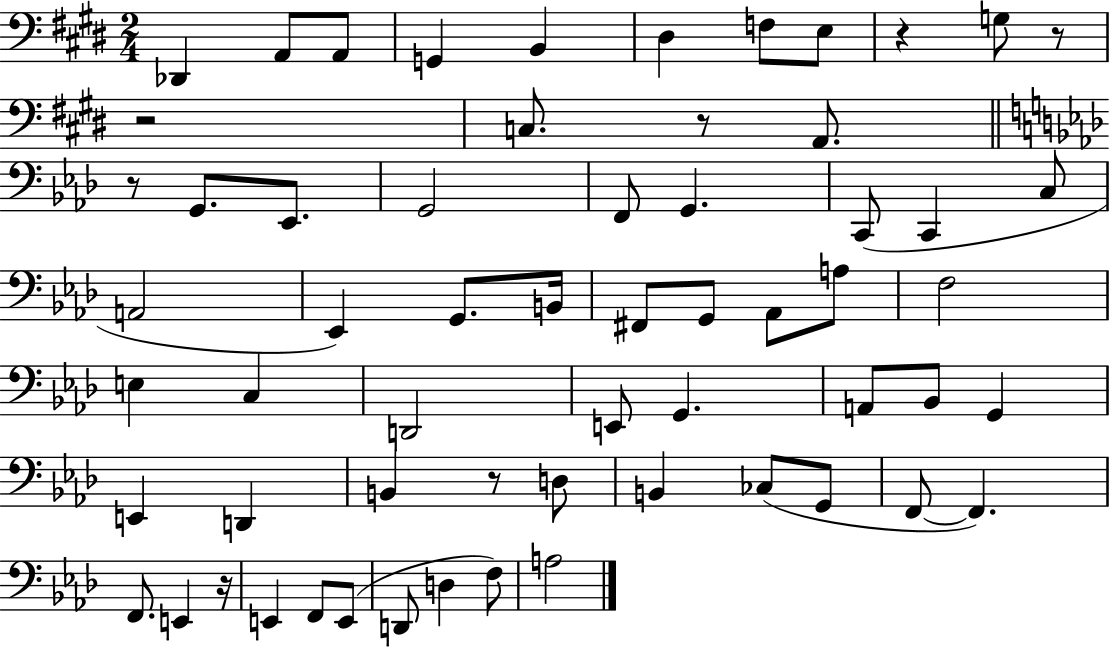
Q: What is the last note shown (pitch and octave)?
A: A3